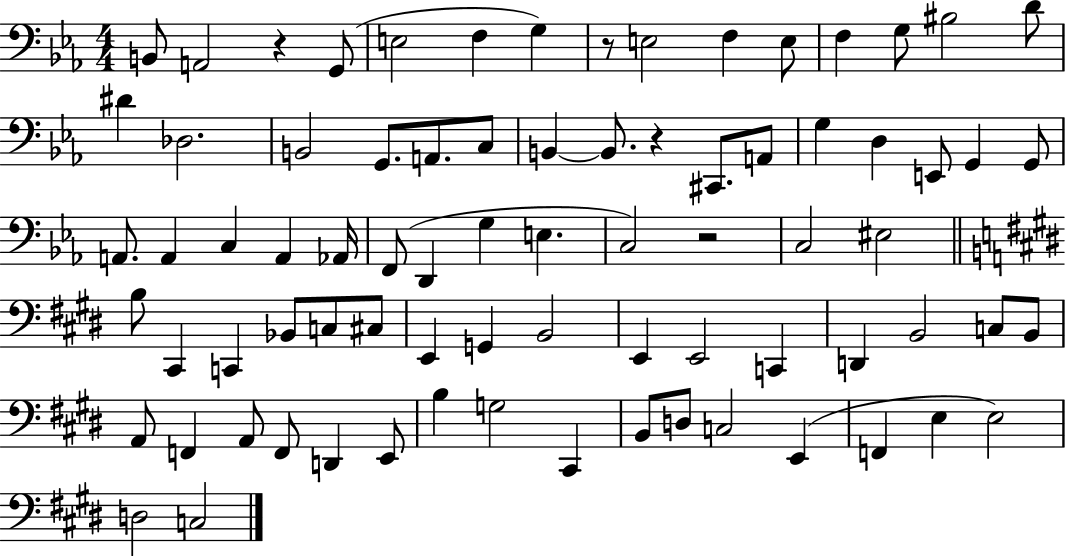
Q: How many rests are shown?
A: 4